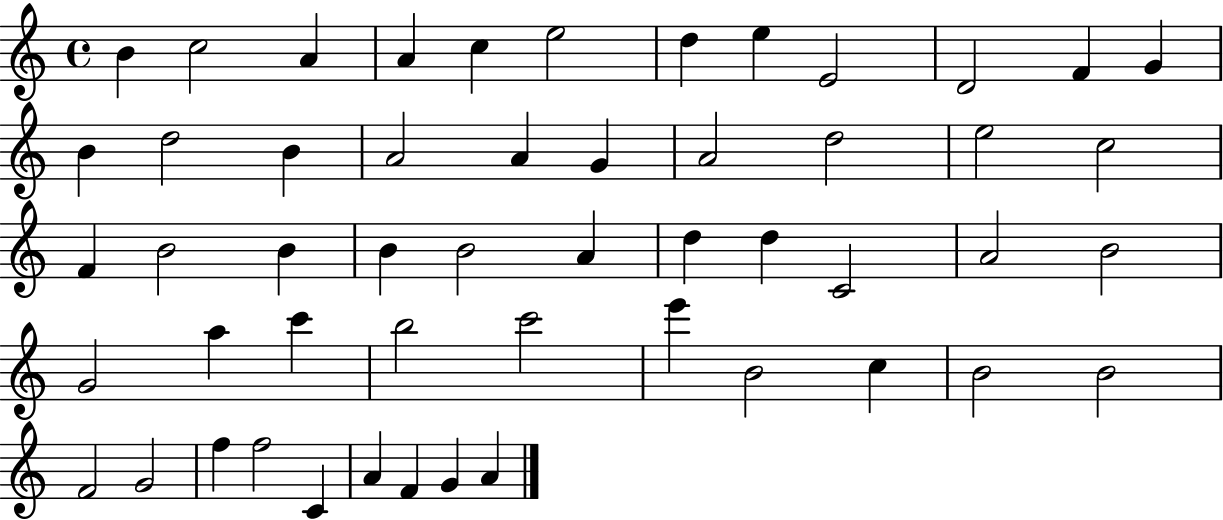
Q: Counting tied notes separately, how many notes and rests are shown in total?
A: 52